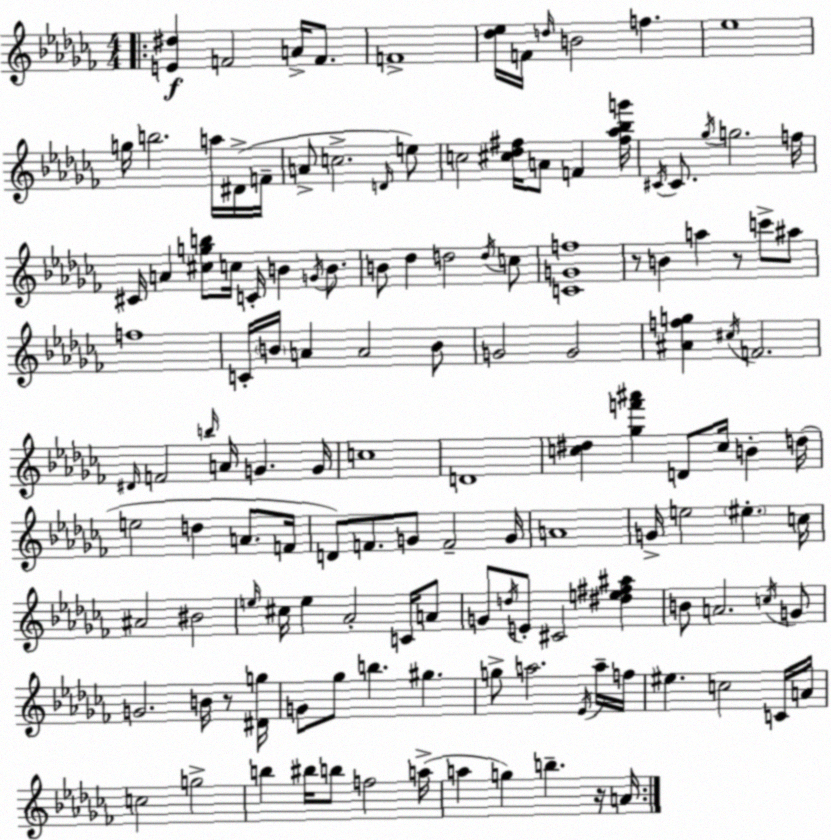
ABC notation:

X:1
T:
M:4/4
L:1/8
K:Abm
|: !f![=E^d]2 =F4 !accent!=A/2 =F3/2 | !accent!=F8 | [de]/2 =F/2 {=d/2} =B4 =f3 | e8 |
=g/2 =b6 =a/2 (!accent!^D/2 !tenuto!=F/2 | !accent!=A !accent!=c6 {=D/2} =e) | =c4 [^cd^f]/2 =A =F2 [^f_ab=g']/2 | {/^C/2} ^C3/2 {/g/2} =g6 =f/2 |
^C/2 =A2 [^c=g=b] =c/2 .=C/2 =B2 {/=G/2} =B3/2 | =B d2 =d4 {/=d/2} =c | [=C=G=f]8 | z =B2 =a2 z !accent!=c' ^a |
=f8 | .=C/2 =B/2 =A2 =A4 =B | =G4 =G4 | [^A=f=g]2 {/^c/2} =F6 |
{^D/2} =F4 {=b/2} =A/2 =G3 =G/2 | =c8 | =D8 | [=c^d]2 [g=f'^a']2 =D =c/2 .=B2 (=d/2 |
=e4 =d2 =A3/2 =F/2 | =D) =F3/2 =G !tenuto!=F4 =G/2 | =A8 | !accent!=G/2 =e4 .^e3 =c/2 |
^A4 ^B4 | {=e/2} ^c/2 =e2 .A4 =C/2 =A | =G {/=d/2} .=E ^C4 [^d=e^f^a]2 | =B =A6 {/=c/2} =G |
=G6 =B/2 z [^D=g]/2 | =G _g =b3 ^g3 | !accent!=g =a6 {/E/2} !tenuto!=a/2 =f/2 | ^e3 =c4 =C/2 =A/2 |
=c4 !accent!=g4 | =b2 ^b/2 =b =f4 (!accent!=a/2 | =a2 =g2) !tenuto!=b3 z/2 =A/2 :|